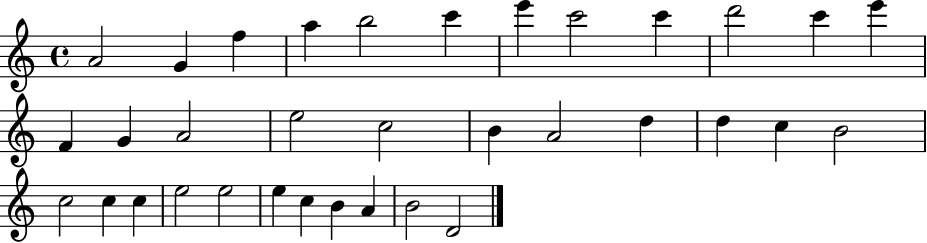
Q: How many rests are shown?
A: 0